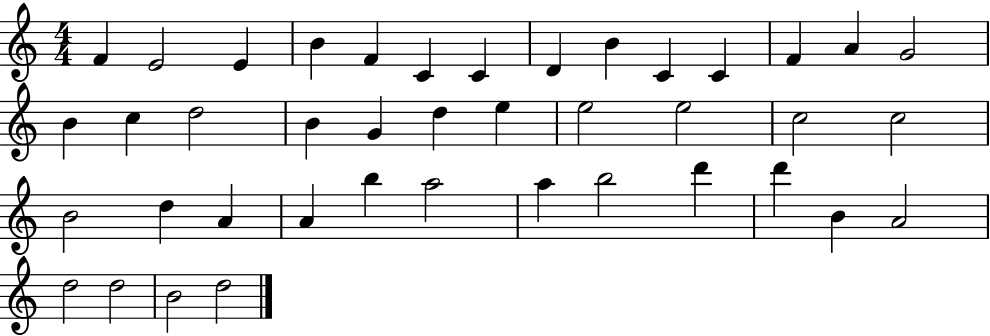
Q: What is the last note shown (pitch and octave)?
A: D5